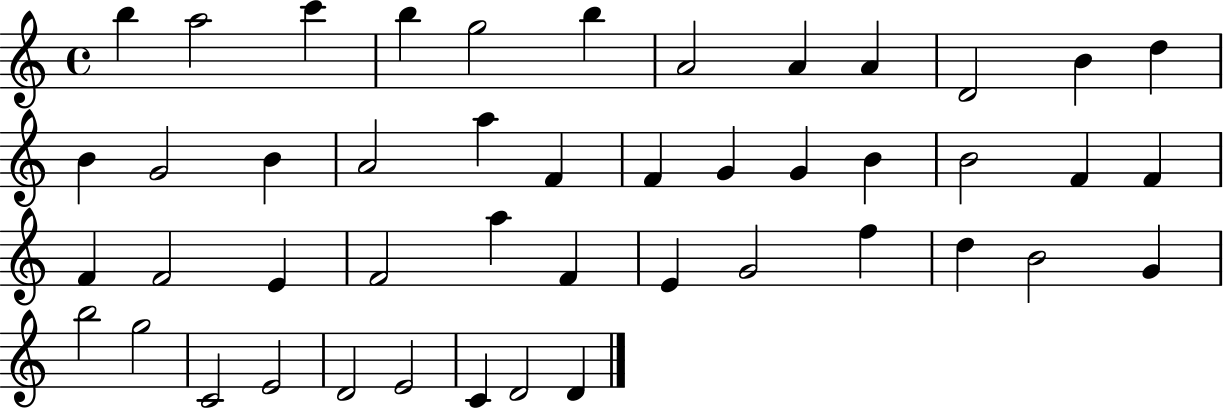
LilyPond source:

{
  \clef treble
  \time 4/4
  \defaultTimeSignature
  \key c \major
  b''4 a''2 c'''4 | b''4 g''2 b''4 | a'2 a'4 a'4 | d'2 b'4 d''4 | \break b'4 g'2 b'4 | a'2 a''4 f'4 | f'4 g'4 g'4 b'4 | b'2 f'4 f'4 | \break f'4 f'2 e'4 | f'2 a''4 f'4 | e'4 g'2 f''4 | d''4 b'2 g'4 | \break b''2 g''2 | c'2 e'2 | d'2 e'2 | c'4 d'2 d'4 | \break \bar "|."
}